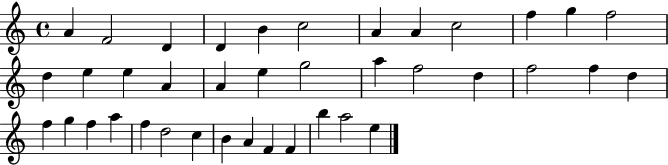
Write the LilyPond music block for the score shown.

{
  \clef treble
  \time 4/4
  \defaultTimeSignature
  \key c \major
  a'4 f'2 d'4 | d'4 b'4 c''2 | a'4 a'4 c''2 | f''4 g''4 f''2 | \break d''4 e''4 e''4 a'4 | a'4 e''4 g''2 | a''4 f''2 d''4 | f''2 f''4 d''4 | \break f''4 g''4 f''4 a''4 | f''4 d''2 c''4 | b'4 a'4 f'4 f'4 | b''4 a''2 e''4 | \break \bar "|."
}